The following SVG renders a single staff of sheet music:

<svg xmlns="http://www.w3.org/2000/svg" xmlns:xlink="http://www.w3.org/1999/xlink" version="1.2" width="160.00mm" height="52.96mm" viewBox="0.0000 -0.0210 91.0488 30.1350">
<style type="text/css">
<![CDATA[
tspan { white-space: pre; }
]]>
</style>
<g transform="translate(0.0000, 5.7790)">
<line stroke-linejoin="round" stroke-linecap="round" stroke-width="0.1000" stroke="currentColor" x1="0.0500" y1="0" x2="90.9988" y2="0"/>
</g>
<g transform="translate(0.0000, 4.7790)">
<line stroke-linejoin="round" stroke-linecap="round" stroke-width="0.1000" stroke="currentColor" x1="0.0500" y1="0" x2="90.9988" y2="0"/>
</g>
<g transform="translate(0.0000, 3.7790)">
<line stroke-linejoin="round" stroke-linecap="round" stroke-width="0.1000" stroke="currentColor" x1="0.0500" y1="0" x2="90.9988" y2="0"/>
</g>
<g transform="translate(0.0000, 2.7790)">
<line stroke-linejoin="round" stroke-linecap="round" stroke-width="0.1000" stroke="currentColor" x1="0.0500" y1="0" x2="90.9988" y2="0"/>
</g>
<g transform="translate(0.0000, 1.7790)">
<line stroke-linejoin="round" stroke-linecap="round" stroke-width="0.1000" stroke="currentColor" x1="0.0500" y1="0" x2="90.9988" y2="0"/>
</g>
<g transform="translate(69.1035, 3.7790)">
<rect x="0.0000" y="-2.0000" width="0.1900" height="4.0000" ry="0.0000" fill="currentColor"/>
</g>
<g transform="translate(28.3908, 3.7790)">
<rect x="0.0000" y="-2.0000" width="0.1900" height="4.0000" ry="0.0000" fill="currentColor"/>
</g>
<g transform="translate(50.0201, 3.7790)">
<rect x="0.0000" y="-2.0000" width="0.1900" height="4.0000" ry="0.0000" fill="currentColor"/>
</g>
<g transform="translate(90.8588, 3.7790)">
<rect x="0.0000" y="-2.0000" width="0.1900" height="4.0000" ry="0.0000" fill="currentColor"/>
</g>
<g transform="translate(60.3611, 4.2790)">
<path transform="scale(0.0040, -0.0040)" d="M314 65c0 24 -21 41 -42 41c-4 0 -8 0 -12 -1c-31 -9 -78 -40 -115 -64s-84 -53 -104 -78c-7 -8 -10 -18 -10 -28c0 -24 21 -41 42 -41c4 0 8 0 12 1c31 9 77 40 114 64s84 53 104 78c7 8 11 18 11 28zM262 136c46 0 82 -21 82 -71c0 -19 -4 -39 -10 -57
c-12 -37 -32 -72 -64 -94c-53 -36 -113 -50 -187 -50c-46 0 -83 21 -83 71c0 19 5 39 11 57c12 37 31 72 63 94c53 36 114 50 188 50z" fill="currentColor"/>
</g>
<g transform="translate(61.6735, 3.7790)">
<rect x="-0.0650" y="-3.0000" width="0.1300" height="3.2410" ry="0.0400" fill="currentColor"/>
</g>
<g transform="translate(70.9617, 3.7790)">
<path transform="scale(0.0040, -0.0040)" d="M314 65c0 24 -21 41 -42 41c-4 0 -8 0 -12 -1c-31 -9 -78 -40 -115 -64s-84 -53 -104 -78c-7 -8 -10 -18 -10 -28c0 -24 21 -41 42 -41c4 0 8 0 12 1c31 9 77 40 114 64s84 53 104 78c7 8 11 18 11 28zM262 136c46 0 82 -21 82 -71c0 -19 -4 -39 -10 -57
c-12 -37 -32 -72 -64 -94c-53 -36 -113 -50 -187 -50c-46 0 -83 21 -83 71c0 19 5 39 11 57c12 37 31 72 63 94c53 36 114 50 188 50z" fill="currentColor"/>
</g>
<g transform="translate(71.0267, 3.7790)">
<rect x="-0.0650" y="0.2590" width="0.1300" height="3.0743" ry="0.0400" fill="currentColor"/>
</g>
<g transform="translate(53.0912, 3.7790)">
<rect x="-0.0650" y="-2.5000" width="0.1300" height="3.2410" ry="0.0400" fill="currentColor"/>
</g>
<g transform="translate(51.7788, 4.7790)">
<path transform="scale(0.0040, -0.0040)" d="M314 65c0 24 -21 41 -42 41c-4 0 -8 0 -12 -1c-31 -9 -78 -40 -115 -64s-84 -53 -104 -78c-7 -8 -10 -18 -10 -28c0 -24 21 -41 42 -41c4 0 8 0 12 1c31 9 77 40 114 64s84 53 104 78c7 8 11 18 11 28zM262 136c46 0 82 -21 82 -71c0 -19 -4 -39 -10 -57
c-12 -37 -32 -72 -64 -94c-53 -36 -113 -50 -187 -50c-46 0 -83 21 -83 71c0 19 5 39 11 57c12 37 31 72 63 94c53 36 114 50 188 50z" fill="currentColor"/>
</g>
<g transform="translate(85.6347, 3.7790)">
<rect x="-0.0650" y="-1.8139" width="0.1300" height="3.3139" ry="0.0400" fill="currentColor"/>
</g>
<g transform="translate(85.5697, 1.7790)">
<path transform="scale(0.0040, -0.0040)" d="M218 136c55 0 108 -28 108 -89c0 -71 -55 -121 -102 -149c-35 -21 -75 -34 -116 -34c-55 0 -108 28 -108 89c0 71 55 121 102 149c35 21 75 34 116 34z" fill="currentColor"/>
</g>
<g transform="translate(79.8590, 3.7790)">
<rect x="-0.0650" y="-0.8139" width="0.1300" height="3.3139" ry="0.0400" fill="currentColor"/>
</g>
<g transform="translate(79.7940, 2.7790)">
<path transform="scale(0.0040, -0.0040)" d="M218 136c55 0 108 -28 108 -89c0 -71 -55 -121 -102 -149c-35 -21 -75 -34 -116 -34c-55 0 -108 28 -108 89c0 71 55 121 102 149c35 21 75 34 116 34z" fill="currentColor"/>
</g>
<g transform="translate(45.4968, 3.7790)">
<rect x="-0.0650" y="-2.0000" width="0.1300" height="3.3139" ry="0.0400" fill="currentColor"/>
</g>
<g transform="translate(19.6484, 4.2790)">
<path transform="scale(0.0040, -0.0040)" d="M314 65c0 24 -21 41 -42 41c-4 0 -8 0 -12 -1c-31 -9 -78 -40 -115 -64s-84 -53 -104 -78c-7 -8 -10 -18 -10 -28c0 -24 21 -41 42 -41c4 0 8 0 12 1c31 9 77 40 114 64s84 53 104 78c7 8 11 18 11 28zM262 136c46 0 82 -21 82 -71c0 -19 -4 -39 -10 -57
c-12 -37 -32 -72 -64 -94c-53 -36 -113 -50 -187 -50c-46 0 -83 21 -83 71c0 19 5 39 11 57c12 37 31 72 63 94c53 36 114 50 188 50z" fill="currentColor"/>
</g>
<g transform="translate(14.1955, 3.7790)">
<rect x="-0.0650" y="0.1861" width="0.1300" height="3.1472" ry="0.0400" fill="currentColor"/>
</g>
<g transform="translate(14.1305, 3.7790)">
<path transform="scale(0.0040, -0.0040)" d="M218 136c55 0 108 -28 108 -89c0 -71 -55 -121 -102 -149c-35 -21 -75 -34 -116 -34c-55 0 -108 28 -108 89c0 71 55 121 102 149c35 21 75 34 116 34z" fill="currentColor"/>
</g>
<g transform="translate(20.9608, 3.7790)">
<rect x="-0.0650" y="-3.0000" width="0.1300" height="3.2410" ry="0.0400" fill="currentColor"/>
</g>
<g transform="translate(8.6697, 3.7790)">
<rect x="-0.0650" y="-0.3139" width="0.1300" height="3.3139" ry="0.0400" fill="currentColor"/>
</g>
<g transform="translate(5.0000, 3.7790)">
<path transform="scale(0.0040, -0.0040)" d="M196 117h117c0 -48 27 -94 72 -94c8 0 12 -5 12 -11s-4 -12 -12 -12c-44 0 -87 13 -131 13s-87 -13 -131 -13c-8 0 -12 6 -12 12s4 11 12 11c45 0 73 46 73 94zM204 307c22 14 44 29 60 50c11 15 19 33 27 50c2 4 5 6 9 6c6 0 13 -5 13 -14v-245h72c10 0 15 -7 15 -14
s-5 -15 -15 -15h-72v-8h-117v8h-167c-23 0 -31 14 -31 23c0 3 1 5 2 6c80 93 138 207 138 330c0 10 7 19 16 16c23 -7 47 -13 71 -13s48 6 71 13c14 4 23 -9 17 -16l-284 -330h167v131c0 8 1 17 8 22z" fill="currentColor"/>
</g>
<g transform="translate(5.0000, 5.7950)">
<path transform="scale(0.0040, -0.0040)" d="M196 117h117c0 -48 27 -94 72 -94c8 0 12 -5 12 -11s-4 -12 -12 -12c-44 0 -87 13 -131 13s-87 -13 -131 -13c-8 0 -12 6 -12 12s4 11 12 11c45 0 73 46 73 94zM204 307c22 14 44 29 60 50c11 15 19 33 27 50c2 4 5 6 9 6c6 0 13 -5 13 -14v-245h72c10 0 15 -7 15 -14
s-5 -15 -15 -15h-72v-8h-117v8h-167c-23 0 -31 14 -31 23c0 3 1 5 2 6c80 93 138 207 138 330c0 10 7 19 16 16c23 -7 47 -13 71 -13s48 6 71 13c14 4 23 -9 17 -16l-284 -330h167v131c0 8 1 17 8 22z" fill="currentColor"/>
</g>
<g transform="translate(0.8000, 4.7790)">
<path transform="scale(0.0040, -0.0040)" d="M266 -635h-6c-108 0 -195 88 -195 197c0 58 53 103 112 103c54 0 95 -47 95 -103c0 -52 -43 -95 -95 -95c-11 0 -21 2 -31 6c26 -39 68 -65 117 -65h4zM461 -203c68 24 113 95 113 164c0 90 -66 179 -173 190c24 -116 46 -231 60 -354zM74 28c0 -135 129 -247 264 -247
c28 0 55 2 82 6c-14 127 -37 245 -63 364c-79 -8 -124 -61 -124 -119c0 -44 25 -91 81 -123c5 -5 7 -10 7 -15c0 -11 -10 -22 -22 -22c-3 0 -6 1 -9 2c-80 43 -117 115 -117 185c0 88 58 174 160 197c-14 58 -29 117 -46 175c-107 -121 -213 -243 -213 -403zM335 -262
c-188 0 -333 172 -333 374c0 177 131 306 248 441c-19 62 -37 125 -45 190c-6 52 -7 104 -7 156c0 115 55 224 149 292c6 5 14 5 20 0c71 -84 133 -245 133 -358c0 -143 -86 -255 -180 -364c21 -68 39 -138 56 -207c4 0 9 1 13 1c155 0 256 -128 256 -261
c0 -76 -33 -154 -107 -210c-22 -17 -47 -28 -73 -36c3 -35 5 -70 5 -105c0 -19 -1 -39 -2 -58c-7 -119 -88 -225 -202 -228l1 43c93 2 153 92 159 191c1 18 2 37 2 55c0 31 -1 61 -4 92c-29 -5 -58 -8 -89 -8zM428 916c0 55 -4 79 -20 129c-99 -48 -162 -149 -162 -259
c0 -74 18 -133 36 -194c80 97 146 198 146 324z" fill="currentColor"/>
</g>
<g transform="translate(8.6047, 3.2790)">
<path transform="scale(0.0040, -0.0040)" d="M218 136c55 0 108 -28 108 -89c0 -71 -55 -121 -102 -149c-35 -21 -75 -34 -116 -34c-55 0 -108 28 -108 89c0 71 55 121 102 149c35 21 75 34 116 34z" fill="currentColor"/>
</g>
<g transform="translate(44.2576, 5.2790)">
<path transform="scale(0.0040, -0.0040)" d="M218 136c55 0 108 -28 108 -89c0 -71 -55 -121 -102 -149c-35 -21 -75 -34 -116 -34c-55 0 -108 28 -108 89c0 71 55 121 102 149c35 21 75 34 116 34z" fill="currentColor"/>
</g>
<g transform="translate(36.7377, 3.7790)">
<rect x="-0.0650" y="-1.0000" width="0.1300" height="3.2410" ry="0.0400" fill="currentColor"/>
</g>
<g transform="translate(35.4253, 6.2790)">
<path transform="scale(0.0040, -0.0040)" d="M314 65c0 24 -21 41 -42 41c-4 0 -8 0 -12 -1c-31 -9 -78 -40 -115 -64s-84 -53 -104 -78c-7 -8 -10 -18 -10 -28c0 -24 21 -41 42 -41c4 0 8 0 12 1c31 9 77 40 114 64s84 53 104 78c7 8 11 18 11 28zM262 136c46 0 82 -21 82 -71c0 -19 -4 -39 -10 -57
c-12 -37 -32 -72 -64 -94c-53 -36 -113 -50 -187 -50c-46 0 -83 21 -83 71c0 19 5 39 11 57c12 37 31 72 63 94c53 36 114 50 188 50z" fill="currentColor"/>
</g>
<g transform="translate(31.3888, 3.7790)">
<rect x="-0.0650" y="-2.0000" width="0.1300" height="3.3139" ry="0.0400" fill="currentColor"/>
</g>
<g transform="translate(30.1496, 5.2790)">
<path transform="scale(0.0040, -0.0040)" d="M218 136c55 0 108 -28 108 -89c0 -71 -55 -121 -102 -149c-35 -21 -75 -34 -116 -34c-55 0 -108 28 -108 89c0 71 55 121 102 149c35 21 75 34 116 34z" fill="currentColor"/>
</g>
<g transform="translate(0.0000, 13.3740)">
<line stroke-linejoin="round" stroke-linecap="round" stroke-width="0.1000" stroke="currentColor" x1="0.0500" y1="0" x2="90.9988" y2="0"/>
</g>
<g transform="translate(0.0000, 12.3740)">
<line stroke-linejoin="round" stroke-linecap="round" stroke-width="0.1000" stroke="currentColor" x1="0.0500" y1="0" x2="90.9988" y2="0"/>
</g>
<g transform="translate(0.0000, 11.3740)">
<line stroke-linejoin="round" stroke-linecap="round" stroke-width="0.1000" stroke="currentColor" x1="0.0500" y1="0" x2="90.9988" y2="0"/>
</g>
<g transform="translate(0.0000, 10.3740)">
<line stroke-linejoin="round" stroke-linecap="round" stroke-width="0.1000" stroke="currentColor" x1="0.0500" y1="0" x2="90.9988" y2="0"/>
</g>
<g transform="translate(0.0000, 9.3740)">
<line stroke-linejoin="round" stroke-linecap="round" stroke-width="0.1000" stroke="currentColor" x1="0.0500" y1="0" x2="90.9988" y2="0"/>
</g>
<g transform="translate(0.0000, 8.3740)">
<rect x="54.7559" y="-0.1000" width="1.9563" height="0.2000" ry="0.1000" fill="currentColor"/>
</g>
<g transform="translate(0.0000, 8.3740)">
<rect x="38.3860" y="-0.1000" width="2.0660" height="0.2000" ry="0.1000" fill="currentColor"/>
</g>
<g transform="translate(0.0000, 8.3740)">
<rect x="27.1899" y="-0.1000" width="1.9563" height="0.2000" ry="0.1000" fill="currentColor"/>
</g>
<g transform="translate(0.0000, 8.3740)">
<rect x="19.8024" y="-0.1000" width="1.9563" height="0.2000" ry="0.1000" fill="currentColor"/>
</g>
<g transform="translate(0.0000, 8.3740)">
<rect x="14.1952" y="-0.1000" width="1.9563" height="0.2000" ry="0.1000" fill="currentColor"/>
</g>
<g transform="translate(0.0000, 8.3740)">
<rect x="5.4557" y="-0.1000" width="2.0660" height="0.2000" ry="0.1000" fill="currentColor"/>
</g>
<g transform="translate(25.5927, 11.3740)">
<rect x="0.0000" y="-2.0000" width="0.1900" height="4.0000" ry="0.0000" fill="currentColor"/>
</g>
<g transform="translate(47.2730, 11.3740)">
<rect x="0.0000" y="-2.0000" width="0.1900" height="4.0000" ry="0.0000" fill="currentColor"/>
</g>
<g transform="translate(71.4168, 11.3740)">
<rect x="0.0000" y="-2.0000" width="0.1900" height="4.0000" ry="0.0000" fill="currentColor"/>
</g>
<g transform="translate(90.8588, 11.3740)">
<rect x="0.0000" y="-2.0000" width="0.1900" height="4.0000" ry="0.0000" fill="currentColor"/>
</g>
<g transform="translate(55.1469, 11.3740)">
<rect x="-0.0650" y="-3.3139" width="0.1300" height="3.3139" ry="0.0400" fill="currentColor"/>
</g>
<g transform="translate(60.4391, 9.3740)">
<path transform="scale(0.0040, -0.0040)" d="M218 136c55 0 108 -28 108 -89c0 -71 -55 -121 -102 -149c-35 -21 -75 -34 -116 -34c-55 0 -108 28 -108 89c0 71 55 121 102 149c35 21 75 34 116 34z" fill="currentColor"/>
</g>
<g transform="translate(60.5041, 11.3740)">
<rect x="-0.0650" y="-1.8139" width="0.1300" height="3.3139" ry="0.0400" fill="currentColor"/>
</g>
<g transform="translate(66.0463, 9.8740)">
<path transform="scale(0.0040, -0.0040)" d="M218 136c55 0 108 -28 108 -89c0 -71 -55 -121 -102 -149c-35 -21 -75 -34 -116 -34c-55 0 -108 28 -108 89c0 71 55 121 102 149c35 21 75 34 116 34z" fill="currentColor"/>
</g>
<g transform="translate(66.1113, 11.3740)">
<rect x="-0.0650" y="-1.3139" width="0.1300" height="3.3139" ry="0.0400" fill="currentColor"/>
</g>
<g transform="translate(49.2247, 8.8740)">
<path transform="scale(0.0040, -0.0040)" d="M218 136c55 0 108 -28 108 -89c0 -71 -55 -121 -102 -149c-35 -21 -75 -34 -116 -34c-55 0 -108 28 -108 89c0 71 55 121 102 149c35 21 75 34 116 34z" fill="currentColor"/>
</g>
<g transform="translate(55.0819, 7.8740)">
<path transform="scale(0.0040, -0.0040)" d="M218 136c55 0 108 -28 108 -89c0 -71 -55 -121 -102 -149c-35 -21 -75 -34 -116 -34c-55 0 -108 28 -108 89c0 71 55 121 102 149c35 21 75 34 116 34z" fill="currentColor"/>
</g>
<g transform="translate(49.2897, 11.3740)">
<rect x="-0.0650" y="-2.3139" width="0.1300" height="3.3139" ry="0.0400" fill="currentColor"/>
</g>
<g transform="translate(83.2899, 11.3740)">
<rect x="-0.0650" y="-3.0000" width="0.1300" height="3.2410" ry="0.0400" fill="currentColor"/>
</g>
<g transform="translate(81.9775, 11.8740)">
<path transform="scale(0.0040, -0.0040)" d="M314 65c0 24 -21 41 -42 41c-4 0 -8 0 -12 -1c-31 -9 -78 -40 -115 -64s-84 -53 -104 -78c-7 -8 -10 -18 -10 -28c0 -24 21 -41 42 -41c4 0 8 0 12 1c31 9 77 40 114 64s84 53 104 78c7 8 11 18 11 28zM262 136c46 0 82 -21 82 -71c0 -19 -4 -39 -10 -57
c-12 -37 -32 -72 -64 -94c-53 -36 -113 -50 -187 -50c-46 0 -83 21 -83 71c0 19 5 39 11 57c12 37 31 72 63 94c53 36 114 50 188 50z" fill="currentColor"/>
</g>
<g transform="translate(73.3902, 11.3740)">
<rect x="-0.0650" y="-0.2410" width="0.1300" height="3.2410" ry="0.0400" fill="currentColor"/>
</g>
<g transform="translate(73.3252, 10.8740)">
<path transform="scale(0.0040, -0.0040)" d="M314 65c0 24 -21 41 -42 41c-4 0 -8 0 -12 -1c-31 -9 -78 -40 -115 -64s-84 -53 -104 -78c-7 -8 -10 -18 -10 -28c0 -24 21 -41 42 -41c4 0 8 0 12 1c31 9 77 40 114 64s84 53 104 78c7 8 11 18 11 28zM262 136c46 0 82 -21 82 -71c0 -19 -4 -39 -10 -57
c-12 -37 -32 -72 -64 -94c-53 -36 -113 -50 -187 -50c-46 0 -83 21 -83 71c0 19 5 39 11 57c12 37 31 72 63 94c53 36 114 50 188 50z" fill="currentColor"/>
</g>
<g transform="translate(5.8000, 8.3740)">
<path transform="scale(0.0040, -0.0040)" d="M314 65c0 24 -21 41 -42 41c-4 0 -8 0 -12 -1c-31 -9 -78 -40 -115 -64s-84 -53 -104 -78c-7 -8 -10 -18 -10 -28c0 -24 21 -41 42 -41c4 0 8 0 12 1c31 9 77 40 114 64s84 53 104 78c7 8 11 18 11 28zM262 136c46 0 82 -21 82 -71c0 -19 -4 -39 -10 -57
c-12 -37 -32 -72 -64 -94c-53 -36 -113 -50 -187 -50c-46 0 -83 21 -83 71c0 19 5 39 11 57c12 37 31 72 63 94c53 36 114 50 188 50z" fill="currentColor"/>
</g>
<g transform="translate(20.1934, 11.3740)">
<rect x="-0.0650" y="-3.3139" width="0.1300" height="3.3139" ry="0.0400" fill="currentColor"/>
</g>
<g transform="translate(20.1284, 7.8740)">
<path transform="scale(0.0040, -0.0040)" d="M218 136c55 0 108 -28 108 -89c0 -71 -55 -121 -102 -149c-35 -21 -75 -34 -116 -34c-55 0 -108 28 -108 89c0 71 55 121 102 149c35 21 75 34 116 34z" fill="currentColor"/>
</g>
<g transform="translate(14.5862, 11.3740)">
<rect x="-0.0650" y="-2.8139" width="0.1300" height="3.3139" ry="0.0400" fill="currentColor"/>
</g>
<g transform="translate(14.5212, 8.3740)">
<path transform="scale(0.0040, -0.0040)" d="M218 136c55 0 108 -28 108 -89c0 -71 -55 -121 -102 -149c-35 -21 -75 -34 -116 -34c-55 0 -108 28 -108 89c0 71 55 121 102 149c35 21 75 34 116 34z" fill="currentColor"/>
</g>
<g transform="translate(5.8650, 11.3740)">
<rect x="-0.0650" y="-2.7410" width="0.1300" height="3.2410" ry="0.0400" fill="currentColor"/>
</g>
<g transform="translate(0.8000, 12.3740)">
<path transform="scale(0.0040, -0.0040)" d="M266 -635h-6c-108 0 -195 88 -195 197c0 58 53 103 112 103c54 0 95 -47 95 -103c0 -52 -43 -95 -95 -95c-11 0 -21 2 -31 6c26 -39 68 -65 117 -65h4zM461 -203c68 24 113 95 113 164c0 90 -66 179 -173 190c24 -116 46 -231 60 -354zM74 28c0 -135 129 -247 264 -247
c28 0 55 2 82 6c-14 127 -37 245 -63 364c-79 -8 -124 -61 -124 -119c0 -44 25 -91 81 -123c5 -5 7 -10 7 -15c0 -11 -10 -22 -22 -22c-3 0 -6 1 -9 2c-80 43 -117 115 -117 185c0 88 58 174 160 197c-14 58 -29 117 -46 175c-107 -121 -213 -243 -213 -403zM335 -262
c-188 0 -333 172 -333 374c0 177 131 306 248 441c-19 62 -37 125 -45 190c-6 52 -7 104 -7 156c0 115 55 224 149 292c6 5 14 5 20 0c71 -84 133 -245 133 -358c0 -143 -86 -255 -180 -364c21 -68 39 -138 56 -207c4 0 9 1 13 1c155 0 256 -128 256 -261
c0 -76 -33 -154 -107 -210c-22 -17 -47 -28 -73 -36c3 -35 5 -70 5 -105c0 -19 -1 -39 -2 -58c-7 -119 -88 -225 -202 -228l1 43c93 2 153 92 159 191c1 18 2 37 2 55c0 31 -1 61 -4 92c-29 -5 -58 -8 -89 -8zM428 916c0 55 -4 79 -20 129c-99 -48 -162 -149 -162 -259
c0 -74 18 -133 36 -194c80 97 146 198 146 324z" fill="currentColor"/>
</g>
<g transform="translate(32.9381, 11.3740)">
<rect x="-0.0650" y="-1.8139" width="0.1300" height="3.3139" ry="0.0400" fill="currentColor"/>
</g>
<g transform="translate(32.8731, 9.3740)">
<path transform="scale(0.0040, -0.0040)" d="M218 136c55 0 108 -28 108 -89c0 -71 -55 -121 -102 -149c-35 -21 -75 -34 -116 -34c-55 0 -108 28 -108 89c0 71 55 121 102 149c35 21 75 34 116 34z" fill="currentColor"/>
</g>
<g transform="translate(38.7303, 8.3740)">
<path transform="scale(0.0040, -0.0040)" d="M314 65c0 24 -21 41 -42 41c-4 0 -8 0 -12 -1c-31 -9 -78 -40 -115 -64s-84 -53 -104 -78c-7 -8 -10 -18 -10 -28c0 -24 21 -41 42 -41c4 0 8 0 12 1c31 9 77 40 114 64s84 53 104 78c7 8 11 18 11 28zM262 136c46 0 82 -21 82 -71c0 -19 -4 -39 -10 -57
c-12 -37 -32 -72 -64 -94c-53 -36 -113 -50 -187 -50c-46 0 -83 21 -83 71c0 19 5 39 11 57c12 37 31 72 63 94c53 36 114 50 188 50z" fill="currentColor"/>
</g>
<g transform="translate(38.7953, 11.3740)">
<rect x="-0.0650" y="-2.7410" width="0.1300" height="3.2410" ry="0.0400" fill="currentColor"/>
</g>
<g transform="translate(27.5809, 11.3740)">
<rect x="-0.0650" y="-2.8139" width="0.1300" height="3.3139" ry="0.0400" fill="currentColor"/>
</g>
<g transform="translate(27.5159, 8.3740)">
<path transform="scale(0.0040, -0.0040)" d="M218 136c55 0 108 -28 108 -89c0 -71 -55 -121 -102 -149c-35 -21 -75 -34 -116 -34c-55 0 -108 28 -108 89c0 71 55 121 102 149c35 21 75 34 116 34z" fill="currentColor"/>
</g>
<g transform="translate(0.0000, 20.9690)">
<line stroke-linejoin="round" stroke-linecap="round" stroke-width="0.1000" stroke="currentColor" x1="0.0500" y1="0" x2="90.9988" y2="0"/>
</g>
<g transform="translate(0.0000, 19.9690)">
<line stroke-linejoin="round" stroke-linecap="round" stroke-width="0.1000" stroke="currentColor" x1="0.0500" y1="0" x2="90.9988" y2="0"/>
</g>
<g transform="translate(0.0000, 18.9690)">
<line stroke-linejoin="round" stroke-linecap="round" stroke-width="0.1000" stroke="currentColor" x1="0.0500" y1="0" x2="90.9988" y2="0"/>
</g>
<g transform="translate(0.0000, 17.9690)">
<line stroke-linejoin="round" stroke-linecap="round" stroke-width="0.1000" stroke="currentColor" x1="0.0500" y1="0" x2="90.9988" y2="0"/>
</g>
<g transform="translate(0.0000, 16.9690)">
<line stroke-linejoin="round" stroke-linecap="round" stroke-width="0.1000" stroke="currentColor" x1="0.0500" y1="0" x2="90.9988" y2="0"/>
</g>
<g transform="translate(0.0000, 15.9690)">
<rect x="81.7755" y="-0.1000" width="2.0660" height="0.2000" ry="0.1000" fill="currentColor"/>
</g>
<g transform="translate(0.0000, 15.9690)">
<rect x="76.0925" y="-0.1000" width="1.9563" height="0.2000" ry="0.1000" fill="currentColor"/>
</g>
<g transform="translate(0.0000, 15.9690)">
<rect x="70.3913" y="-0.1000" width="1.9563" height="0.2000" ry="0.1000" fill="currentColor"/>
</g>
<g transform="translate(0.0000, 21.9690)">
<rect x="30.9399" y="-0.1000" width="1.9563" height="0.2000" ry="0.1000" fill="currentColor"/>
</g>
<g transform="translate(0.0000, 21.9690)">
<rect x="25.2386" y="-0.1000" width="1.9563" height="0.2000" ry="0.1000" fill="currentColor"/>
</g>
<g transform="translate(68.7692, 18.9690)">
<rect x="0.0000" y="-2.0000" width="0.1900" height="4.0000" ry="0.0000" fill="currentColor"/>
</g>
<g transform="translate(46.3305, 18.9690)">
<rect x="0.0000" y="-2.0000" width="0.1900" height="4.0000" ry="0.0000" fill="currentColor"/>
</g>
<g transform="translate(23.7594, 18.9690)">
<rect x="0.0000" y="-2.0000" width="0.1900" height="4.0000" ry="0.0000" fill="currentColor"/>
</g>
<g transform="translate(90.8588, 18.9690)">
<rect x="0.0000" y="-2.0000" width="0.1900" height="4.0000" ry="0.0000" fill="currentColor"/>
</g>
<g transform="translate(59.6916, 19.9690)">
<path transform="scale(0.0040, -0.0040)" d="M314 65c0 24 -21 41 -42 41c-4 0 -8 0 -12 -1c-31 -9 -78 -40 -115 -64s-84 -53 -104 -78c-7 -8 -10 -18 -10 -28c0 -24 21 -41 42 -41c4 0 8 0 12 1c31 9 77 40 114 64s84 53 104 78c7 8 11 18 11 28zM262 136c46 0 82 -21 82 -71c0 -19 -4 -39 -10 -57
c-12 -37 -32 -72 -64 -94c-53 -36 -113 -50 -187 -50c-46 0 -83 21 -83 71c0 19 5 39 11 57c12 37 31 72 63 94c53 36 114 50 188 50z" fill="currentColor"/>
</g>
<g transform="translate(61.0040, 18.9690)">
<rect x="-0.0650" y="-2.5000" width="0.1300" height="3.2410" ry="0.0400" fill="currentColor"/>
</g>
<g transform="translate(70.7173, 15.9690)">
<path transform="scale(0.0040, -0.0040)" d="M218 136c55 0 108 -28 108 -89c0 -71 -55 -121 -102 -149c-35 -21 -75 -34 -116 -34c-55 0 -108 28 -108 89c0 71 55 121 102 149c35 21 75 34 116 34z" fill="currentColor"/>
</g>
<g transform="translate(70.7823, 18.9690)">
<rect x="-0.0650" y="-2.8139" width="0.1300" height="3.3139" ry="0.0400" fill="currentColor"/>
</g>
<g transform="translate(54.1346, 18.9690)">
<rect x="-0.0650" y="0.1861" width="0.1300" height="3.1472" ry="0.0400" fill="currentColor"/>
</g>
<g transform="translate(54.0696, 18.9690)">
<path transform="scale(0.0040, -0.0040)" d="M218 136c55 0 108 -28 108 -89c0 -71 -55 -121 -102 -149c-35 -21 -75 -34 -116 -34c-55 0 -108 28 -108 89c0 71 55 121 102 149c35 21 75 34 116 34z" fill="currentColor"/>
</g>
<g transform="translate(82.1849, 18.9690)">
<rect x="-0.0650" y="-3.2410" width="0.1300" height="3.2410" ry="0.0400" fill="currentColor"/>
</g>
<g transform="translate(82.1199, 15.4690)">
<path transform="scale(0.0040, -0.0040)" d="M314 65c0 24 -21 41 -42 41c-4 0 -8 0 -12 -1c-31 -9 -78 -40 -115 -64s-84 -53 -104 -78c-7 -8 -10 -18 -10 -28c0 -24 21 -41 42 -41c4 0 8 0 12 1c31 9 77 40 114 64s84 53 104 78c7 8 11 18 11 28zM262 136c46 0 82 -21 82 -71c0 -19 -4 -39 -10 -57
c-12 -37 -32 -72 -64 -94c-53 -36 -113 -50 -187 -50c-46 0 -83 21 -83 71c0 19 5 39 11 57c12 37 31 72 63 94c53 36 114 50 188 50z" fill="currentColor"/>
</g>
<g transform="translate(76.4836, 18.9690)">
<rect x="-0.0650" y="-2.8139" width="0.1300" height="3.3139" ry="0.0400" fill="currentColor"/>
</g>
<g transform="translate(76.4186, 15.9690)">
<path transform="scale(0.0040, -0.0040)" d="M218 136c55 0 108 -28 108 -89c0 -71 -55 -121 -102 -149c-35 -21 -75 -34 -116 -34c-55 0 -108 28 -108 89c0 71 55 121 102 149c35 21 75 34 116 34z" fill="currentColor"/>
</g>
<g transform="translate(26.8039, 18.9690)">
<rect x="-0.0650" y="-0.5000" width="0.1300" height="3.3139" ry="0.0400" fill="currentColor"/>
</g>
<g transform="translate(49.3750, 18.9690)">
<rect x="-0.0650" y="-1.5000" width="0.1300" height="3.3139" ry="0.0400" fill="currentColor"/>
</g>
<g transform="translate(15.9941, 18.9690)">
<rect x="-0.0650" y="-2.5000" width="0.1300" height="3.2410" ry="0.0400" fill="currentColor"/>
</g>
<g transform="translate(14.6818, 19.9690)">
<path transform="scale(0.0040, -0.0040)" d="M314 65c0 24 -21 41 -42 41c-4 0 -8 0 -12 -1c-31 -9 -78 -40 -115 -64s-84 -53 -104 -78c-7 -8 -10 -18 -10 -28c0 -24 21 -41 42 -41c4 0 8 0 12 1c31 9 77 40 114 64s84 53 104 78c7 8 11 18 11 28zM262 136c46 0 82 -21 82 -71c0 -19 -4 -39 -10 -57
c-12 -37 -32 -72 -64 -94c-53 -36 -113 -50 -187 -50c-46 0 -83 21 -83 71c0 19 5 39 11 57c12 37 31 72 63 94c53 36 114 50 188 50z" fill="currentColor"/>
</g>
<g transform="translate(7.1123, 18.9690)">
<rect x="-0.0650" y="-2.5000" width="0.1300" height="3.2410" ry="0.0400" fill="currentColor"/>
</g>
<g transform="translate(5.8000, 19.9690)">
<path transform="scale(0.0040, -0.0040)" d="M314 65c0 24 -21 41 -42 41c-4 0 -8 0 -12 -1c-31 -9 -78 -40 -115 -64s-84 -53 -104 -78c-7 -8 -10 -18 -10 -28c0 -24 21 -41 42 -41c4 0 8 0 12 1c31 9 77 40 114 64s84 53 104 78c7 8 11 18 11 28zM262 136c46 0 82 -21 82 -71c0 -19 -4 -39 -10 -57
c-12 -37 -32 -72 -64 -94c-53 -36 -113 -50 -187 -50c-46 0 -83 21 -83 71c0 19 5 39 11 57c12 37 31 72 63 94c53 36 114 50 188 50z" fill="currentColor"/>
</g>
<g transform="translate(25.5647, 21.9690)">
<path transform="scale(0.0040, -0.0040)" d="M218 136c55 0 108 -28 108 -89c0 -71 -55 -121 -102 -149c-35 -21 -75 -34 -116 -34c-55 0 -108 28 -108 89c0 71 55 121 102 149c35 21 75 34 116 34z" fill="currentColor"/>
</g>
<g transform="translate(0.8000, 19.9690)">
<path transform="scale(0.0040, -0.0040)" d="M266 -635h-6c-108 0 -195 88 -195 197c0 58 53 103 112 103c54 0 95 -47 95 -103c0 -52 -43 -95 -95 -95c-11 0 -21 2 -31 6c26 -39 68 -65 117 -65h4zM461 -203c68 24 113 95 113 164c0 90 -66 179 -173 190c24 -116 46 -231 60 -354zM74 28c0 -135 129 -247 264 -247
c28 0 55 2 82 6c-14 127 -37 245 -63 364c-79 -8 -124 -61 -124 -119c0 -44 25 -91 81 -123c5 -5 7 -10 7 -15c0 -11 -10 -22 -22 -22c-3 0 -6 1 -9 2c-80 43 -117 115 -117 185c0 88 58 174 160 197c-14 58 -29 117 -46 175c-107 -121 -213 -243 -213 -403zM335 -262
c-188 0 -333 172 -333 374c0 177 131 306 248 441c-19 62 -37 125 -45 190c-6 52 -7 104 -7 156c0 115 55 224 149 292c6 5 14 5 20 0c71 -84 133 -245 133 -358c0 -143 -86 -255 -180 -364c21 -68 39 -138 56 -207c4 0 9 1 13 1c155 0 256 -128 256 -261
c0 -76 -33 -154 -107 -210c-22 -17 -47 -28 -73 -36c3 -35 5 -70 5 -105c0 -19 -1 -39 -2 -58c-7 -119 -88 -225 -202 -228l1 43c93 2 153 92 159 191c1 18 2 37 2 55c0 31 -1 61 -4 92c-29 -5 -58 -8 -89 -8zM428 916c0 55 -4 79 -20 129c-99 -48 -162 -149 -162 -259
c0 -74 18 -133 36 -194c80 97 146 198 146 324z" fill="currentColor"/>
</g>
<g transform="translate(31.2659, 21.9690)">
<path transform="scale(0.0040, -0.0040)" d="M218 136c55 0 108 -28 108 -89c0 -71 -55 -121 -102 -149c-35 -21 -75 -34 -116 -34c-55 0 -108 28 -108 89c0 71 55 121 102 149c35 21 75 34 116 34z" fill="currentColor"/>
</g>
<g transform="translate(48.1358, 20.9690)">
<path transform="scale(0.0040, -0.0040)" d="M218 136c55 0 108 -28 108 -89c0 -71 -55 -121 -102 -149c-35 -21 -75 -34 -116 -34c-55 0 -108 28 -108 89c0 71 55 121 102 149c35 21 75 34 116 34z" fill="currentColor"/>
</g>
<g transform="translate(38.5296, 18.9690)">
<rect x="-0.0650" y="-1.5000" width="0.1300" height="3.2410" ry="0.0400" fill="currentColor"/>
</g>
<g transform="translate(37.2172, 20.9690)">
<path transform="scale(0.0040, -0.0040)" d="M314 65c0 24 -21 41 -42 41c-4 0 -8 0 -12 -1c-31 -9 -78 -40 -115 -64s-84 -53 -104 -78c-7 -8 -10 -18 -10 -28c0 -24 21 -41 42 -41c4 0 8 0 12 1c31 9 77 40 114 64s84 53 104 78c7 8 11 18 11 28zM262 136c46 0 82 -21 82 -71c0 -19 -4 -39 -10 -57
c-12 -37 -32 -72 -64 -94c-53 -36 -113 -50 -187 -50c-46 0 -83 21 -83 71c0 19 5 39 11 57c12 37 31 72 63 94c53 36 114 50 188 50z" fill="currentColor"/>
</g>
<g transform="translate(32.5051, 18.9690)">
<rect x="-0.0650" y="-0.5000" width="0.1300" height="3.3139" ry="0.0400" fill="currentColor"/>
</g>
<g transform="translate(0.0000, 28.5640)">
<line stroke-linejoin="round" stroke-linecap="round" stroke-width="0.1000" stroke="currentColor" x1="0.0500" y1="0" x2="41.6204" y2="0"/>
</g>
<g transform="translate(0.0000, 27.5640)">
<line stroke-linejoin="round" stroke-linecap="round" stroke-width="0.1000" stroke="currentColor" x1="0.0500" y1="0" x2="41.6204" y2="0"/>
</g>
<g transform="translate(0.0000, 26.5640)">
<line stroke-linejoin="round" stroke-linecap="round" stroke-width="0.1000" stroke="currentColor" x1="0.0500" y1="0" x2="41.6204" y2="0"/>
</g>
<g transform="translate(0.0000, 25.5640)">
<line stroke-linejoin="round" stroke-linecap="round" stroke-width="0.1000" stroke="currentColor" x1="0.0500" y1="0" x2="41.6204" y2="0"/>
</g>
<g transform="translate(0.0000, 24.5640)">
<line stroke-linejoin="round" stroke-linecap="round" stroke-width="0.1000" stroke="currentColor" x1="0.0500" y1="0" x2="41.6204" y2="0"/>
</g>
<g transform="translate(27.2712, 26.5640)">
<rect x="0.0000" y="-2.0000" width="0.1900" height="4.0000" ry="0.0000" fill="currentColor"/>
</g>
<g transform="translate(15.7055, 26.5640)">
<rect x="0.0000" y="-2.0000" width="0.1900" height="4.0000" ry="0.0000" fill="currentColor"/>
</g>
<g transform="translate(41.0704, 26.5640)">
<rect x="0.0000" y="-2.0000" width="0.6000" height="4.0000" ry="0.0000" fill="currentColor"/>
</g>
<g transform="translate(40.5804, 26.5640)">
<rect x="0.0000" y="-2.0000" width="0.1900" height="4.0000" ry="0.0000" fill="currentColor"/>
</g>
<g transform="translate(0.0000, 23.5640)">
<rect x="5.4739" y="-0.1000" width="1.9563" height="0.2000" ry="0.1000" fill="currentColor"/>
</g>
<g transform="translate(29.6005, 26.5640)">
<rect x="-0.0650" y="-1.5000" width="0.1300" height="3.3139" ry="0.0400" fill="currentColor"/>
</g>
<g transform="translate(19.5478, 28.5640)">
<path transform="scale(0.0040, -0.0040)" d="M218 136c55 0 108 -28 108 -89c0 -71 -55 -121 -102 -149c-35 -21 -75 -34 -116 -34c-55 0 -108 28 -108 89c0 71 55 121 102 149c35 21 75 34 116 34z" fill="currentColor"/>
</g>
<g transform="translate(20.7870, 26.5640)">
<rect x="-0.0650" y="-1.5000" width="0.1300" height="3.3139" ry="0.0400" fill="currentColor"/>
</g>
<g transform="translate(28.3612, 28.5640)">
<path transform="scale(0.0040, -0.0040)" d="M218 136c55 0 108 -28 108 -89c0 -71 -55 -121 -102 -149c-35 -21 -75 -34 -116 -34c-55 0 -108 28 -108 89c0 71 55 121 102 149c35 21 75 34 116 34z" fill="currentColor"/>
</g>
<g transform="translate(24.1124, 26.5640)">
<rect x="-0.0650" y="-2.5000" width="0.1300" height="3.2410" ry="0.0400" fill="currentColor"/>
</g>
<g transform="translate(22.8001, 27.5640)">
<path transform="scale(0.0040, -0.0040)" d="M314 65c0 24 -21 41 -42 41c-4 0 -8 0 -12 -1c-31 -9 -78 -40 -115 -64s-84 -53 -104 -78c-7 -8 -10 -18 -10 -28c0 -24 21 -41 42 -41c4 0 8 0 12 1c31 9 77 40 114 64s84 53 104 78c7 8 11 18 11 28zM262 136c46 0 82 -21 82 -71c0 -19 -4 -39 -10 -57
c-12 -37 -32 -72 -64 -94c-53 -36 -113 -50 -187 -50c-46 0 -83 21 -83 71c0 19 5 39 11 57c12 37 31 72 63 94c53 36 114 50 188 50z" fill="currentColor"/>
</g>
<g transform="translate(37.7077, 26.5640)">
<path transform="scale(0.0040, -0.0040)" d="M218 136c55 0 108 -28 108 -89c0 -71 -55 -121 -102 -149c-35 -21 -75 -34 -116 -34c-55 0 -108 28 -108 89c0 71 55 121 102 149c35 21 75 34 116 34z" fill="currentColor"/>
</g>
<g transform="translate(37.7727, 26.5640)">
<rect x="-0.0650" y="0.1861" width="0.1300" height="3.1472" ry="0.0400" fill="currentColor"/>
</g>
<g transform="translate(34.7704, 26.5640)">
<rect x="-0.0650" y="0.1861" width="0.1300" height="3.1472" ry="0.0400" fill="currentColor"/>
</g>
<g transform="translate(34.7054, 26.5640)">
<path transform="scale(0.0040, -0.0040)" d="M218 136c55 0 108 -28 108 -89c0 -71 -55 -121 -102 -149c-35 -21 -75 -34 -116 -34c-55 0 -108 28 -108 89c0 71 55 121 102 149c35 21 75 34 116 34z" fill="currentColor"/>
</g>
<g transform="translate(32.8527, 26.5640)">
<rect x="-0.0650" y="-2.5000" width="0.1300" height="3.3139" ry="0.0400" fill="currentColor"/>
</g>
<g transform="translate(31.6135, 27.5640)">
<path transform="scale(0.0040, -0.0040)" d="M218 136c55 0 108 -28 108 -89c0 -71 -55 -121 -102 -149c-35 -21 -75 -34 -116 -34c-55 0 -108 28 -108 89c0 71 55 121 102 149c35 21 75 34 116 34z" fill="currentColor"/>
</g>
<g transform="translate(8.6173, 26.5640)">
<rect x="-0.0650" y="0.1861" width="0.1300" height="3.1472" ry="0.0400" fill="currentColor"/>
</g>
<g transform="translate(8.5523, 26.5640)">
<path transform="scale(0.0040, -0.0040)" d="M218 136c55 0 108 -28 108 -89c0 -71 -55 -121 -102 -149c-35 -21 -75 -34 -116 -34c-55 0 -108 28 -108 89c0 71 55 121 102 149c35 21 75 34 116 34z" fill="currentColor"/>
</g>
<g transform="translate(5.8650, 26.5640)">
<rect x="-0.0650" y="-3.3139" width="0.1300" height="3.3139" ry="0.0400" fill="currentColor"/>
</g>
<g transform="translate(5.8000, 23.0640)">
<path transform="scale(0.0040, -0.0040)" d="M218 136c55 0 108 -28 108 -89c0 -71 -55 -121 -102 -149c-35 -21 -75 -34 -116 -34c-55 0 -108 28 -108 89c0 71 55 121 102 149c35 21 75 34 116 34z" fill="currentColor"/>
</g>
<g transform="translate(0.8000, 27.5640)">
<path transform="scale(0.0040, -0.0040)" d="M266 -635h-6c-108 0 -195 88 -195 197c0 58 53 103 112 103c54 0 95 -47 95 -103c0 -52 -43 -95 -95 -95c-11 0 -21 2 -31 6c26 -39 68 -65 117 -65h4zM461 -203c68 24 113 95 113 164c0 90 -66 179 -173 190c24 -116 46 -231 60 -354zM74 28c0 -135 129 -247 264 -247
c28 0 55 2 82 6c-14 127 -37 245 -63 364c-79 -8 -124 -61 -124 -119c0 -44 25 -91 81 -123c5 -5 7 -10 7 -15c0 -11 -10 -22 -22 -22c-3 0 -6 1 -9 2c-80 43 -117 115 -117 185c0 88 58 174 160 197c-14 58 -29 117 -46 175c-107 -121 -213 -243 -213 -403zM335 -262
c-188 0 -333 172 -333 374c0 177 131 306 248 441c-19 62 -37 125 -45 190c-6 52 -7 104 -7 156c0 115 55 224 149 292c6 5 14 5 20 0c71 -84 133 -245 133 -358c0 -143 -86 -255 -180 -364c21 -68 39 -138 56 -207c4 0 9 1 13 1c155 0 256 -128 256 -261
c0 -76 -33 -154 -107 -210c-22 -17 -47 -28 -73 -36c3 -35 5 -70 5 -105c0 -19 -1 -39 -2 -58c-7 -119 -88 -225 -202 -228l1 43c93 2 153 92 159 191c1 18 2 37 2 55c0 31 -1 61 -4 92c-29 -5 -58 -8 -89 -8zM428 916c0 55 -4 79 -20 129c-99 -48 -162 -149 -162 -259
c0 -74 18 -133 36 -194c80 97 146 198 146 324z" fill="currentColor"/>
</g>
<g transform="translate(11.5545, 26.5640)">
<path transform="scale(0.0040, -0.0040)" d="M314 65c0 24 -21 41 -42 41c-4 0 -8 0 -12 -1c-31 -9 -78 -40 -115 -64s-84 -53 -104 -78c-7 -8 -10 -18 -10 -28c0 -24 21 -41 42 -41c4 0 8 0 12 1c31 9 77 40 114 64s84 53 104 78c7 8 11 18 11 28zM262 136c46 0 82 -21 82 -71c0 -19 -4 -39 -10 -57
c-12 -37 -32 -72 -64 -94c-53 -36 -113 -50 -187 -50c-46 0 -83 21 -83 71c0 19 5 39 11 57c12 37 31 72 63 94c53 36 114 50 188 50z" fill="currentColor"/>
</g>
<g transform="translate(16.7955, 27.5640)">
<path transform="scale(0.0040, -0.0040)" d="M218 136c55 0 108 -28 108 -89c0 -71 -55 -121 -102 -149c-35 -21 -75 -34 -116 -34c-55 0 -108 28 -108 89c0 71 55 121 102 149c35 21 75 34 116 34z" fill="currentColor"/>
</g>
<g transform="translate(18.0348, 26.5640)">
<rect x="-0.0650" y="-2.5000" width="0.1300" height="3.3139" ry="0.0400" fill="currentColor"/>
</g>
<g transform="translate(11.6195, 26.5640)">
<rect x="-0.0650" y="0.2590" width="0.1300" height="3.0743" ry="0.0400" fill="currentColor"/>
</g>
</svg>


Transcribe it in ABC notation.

X:1
T:
M:4/4
L:1/8
K:C
c2 B2 A4 | F2 D4 F2 | G4 A4 | B4 d2 f2 |
a4 a2 b2 | a2 f2 a4 | g2 b2 f2 e2 | c4 A4 |
G4 G4 | C2 C2 E4 | E2 B2 G4 | a2 a2 b4 |
b2 B2 B4 | G2 E2 G4 | E2 G2 B2 B2 |]